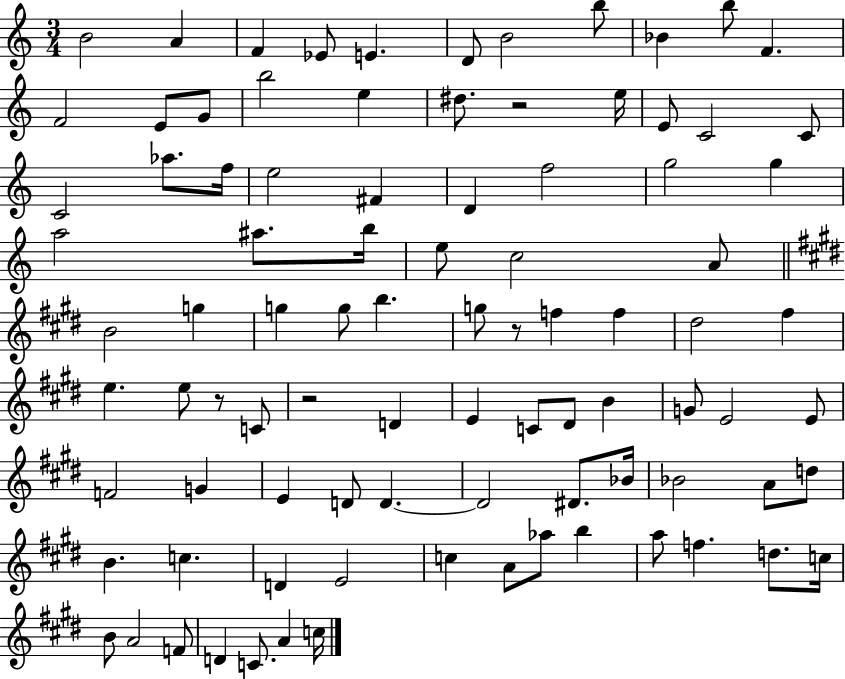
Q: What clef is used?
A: treble